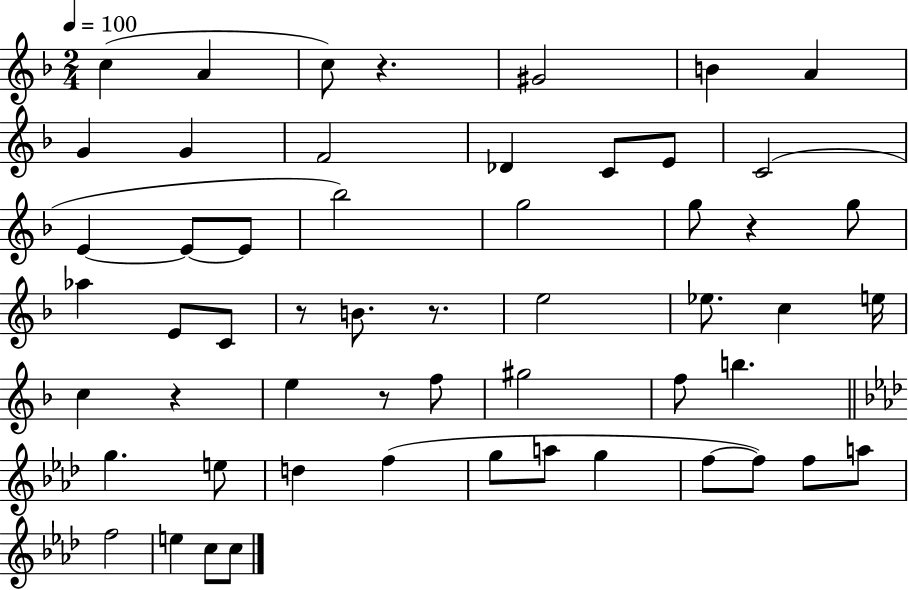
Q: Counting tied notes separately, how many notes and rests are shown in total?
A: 55